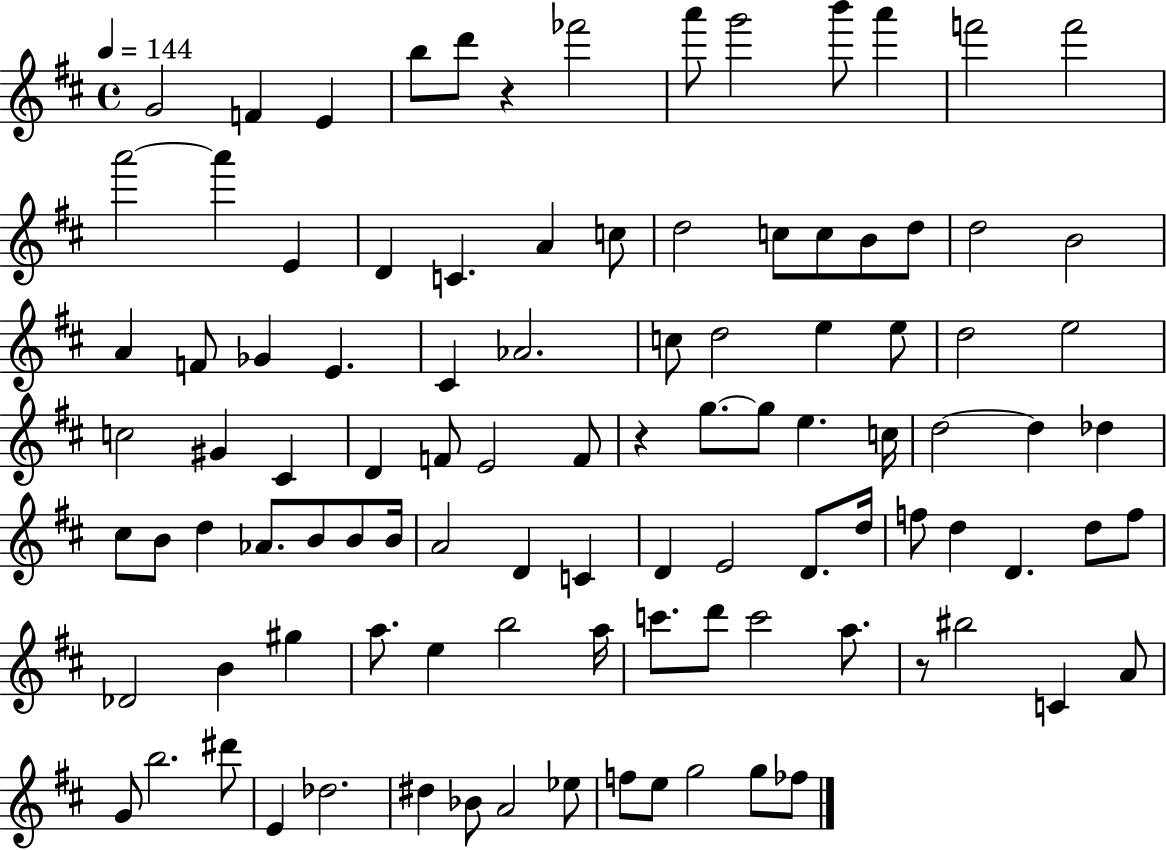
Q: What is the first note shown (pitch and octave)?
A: G4